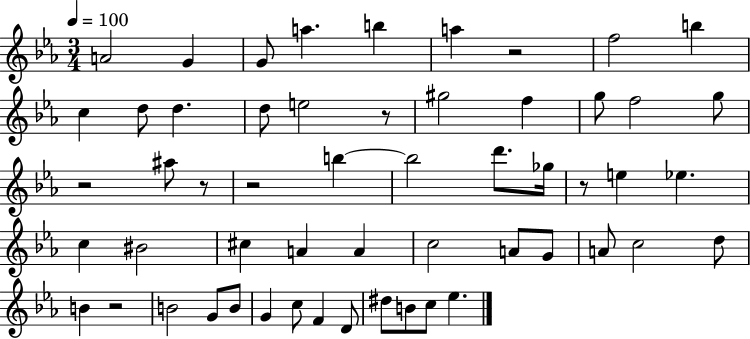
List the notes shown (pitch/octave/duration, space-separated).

A4/h G4/q G4/e A5/q. B5/q A5/q R/h F5/h B5/q C5/q D5/e D5/q. D5/e E5/h R/e G#5/h F5/q G5/e F5/h G5/e R/h A#5/e R/e R/h B5/q B5/h D6/e. Gb5/s R/e E5/q Eb5/q. C5/q B#4/h C#5/q A4/q A4/q C5/h A4/e G4/e A4/e C5/h D5/e B4/q R/h B4/h G4/e B4/e G4/q C5/e F4/q D4/e D#5/e B4/e C5/e Eb5/q.